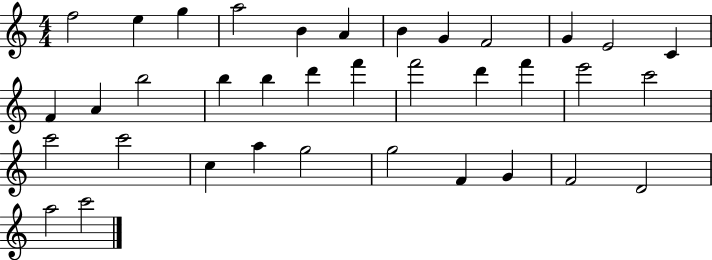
{
  \clef treble
  \numericTimeSignature
  \time 4/4
  \key c \major
  f''2 e''4 g''4 | a''2 b'4 a'4 | b'4 g'4 f'2 | g'4 e'2 c'4 | \break f'4 a'4 b''2 | b''4 b''4 d'''4 f'''4 | f'''2 d'''4 f'''4 | e'''2 c'''2 | \break c'''2 c'''2 | c''4 a''4 g''2 | g''2 f'4 g'4 | f'2 d'2 | \break a''2 c'''2 | \bar "|."
}